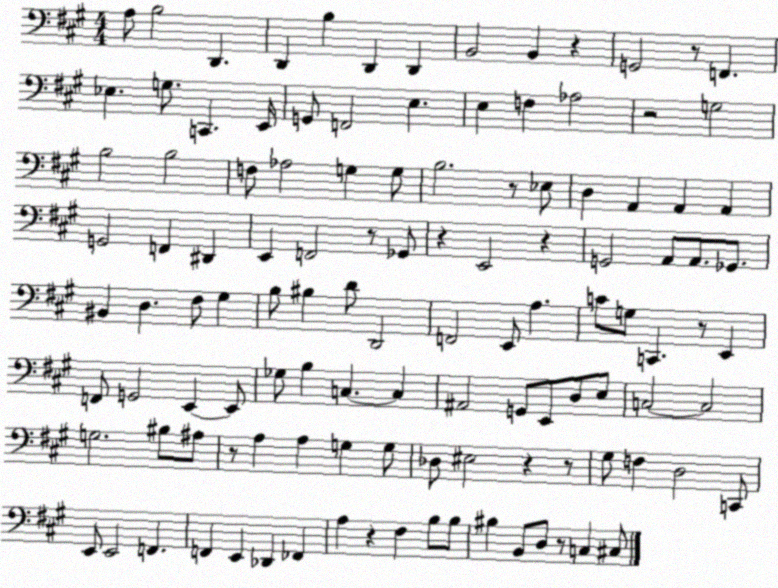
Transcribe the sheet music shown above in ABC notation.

X:1
T:
M:4/4
L:1/8
K:A clef=bass
A, B,4 D,,3 | D,,2 B,2 D,,2 D,,2 | B,,4 B,,2 z2 | =G,,4 z =F,,3 |
_E,3 =G,3/2 =C,,3 =E,,/2 | =G,, =F,,4 E,3 | E,2 =F,2 _A,4 | z4 =G,4 |
B,4 B,4 | =F, _A,4 =G,2 =G, | B,6 z _E, | D,2 A,,2 A,,2 A,,2 |
=G,,4 =F,,2 ^D,,2 | E,,2 =F,,4 z _G,, | z2 E,,4 z2 | =G,,4 A,, A,,3/2 _G,,3/2 |
^B,,2 D,3 F, G,2 | B, ^B,2 D D,,4 | =F,,4 E,, A,3 | =C =G, =C,,3 z E,,2 |
=F,, =G,,4 E,,2- E,, | _G, B,2 =C,3- =C,2 | ^A,,4 =G,, E,, D, E, | =C,4- =C,4 |
=G,6 ^B, ^A, | z A,2 A,2 =G,2 =G, | _D, ^E,4 z2 z | G, =F,2 D,4 =C,, |
E,, E,,4 =F,,3 | =F,,2 E,,2 _D,,2 _F,,2 | A,2 z2 F,2 B, B, | ^B,2 =B,, D, z =C,2 ^C, |]